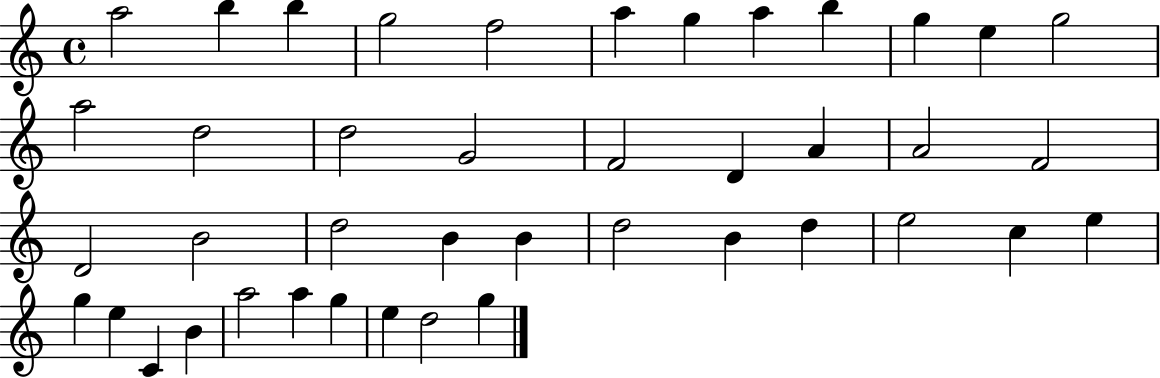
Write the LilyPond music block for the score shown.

{
  \clef treble
  \time 4/4
  \defaultTimeSignature
  \key c \major
  a''2 b''4 b''4 | g''2 f''2 | a''4 g''4 a''4 b''4 | g''4 e''4 g''2 | \break a''2 d''2 | d''2 g'2 | f'2 d'4 a'4 | a'2 f'2 | \break d'2 b'2 | d''2 b'4 b'4 | d''2 b'4 d''4 | e''2 c''4 e''4 | \break g''4 e''4 c'4 b'4 | a''2 a''4 g''4 | e''4 d''2 g''4 | \bar "|."
}